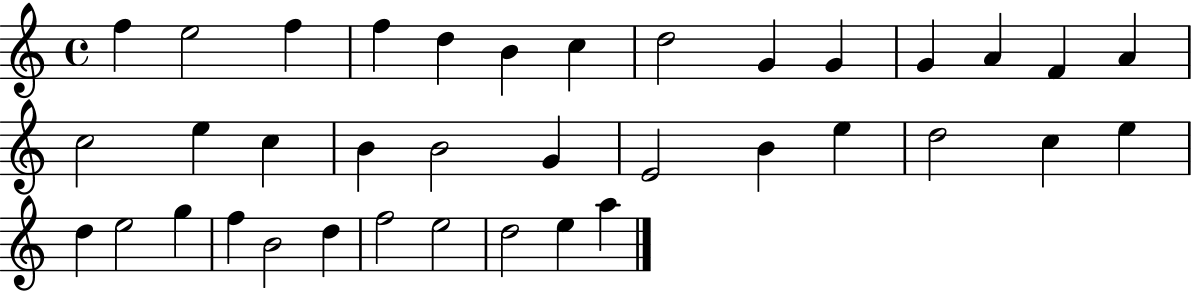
X:1
T:
M:C
L:1/8
K:C
f2 e4 f2 | f2 d2 B2 c2 | d4 G2 G2 | G2 A2 F2 A2 |
c4 e2 c2 | B2 B4 G2 | E4 B2 e2 | d4 c2 e2 |
d2 e4 g2 | f2 B4 d2 | f4 e4 | d4 e2 a2 |]